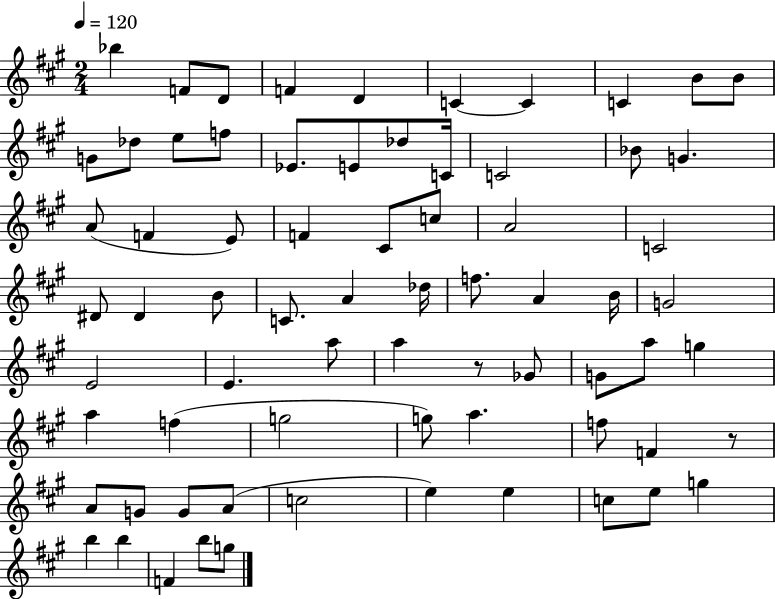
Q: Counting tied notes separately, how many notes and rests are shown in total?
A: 71